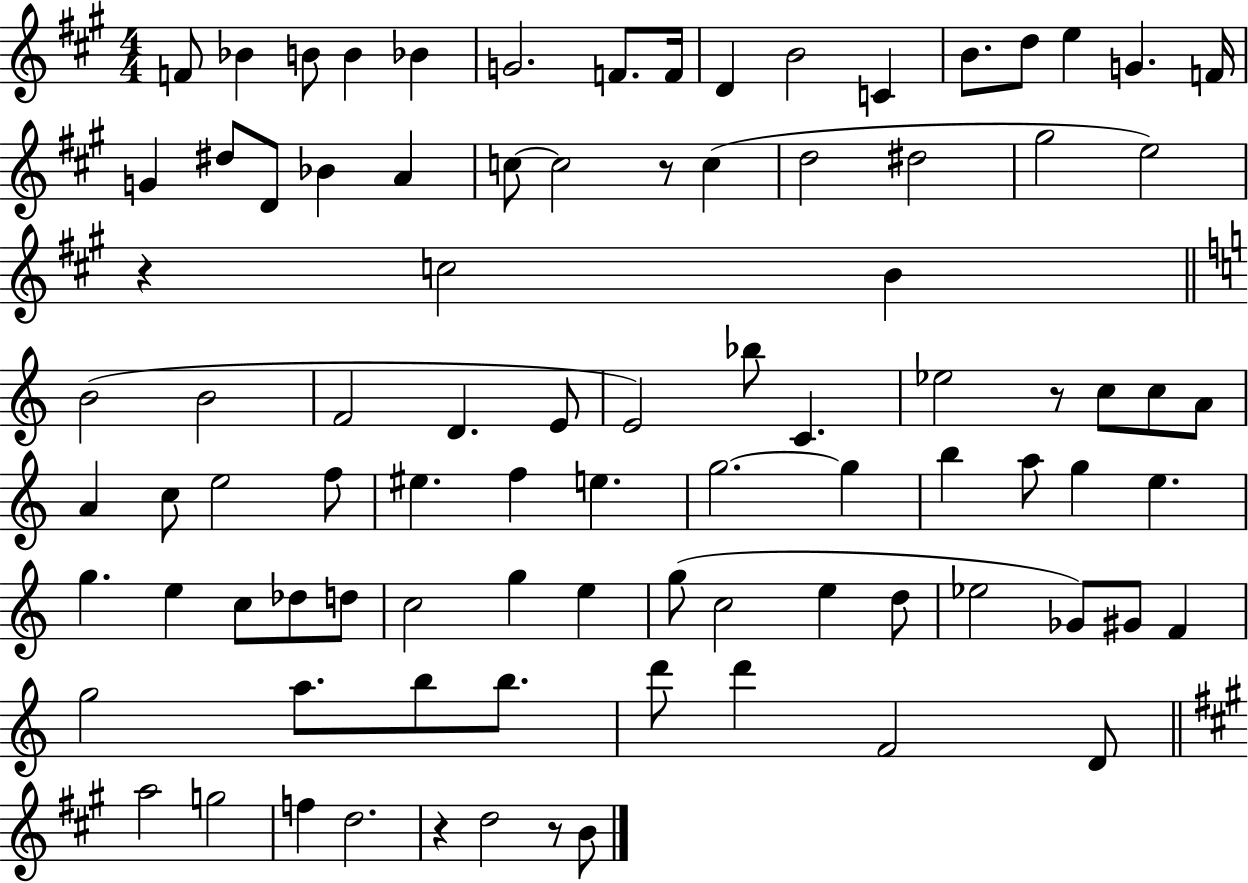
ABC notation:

X:1
T:
M:4/4
L:1/8
K:A
=F _B2 =B =B2 _B2 | =G6 =F3/2 =F/2 | D2 B4 =C2 | B3/2 d e2 =G3 =F/2 |
=G2 ^d =D _B2 A2 | =c- =c4 z (=c2 | d4 ^d4 | g4 e4) |
z2 =c4 B2 ||
K:C
(B4 B4 | F4 D3 E | E4) _b C3 | _e4 z c c A |
A2 c e4 f | ^e3 f2 =e3 | g6- g2 | b2 a g2 e3 |
g3 e2 c _d =d | c4 g2 e2 | (g c4 e2 d | _e4 _G) ^G F2 |
g4 a3/2 b b3/2 | d' d'2 F4 D ||
K:A
a4 =g4 | =f2 d6 | z2 d4 z B |]